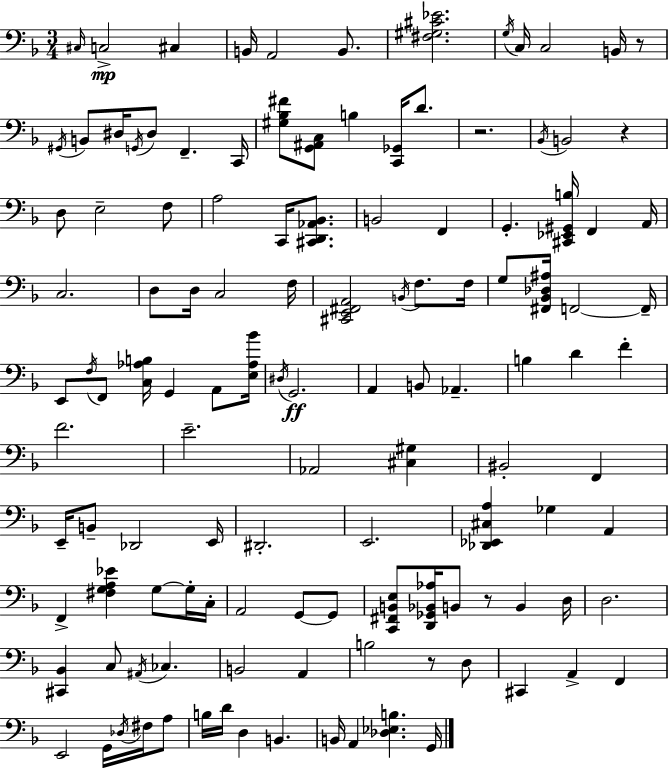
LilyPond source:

{
  \clef bass
  \numericTimeSignature
  \time 3/4
  \key d \minor
  \grace { cis16 }\mp c2-> cis4 | b,16 a,2 b,8. | <fis gis cis' ees'>2. | \acciaccatura { g16 } c16 c2 b,16 r8 | \break \acciaccatura { gis,16 } b,8 dis16 \acciaccatura { g,16 } dis8 f,4.-- c,16 | <gis bes fis'>8 <g, ais, c>8 b4 <c, ges,>16 d'8. | r2. | \acciaccatura { bes,16 } b,2 r4 | \break d8 e2-- f8 | a2 c,16 <cis, d, aes, bes,>8. | b,2 f,4 | g,4.-. <cis, ees, gis, b>16 f,4 a,16 | \break c2. | d8 d16 c2 f16 | <cis, e, fis, a,>2 \acciaccatura { b,16 } f8. f16 | g8 <fis, bes, des ais>16 f,2~ f,16-- | \break e,8 \acciaccatura { f16 } f,8 <c aes b>16 g,4 a,8 <e aes bes'>16 | \acciaccatura { dis16 } g,2.\ff | a,4 b,8 aes,4.-- | b4 d'4 f'4-. | \break f'2. | e'2.-- | aes,2 <cis gis>4 | bis,2-. f,4 | \break e,16-- b,8-- des,2 e,16 | dis,2.-. | e,2. | <des, ees, cis a>4 ges4 a,4 | \break f,4-> <fis g a ees'>4 g8~ g16-. c16-. | a,2 g,8~ g,8 | <c, fis, b, e>8 <d, ges, bes, aes>16 b,8 r8 b,4 d16 | d2. | \break <cis, bes,>4 c8 \acciaccatura { ais,16 } ces4. | b,2 a,4 | b2 r8 d8 | cis,4 a,4-> f,4 | \break e,2 g,16 \acciaccatura { des16 } fis16 a8 | b16 d'16 d4 b,4. | b,16 a,4 <des ees b>4. g,16 | \bar "|."
}